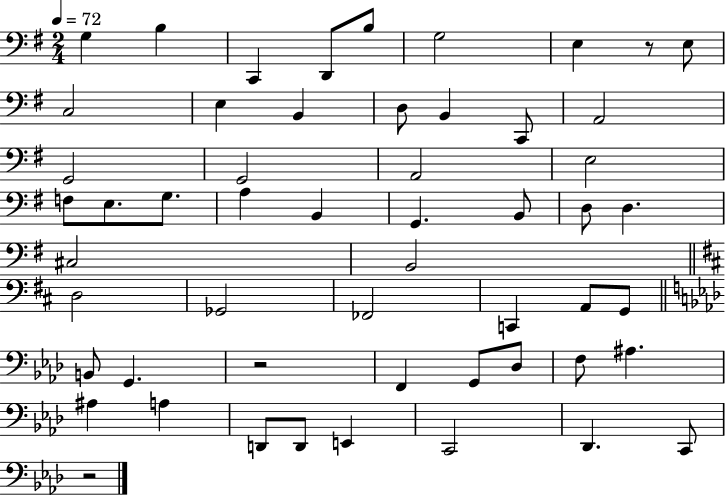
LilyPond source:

{
  \clef bass
  \numericTimeSignature
  \time 2/4
  \key g \major
  \tempo 4 = 72
  g4 b4 | c,4 d,8 b8 | g2 | e4 r8 e8 | \break c2 | e4 b,4 | d8 b,4 c,8 | a,2 | \break g,2 | g,2 | a,2 | e2 | \break f8 e8. g8. | a4 b,4 | g,4. b,8 | d8 d4. | \break cis2 | b,2 | \bar "||" \break \key d \major d2 | ges,2 | fes,2 | c,4 a,8 g,8 | \break \bar "||" \break \key aes \major b,8 g,4. | r2 | f,4 g,8 des8 | f8 ais4. | \break ais4 a4 | d,8 d,8 e,4 | c,2 | des,4. c,8 | \break r2 | \bar "|."
}